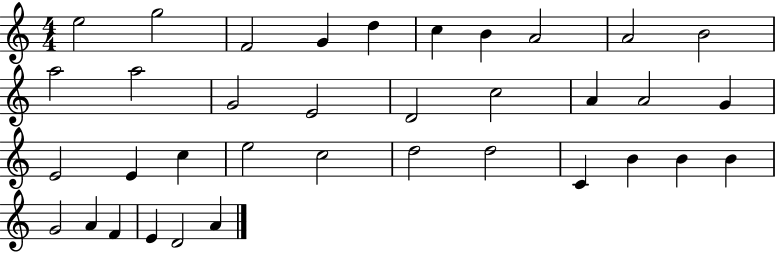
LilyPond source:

{
  \clef treble
  \numericTimeSignature
  \time 4/4
  \key c \major
  e''2 g''2 | f'2 g'4 d''4 | c''4 b'4 a'2 | a'2 b'2 | \break a''2 a''2 | g'2 e'2 | d'2 c''2 | a'4 a'2 g'4 | \break e'2 e'4 c''4 | e''2 c''2 | d''2 d''2 | c'4 b'4 b'4 b'4 | \break g'2 a'4 f'4 | e'4 d'2 a'4 | \bar "|."
}